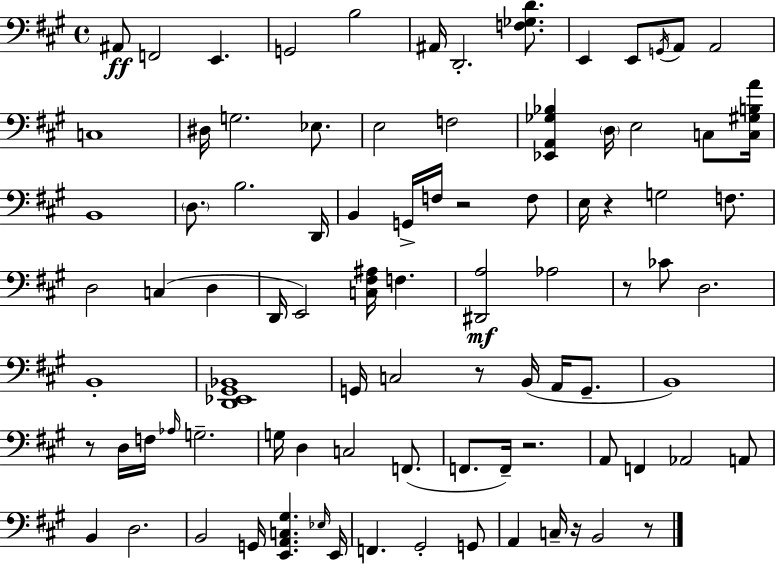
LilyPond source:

{
  \clef bass
  \time 4/4
  \defaultTimeSignature
  \key a \major
  ais,8\ff f,2 e,4. | g,2 b2 | ais,16 d,2.-. <f ges d'>8. | e,4 e,8 \acciaccatura { g,16 } a,8 a,2 | \break c1 | dis16 g2. ees8. | e2 f2 | <ees, a, ges bes>4 \parenthesize d16 e2 c8 <c gis b a'>16 | \break b,1 | \parenthesize d8. b2. d,16 | b,4 g,16-> f16 r2 f8 | e16 r4 g2 f8. | \break d2 c4( d4 | d,16 e,2) <c fis ais>16 f4. | <dis, a>2\mf aes2 | r8 ces'8 d2. | \break b,1-. | <d, ees, gis, bes,>1 | g,16 c2 r8 b,16( a,16 g,8.-- | b,1) | \break r8 d16 f16 \grace { aes16 } g2.-- | g16 d4 c2 f,8.( | f,8. f,16--) r2. | a,8 f,4 aes,2 a,8 | \break b,4 d2. | b,2 g,16 <e, a, c gis>4. \grace { ees16 } e,16 | f,4. gis,2-. g,8 | a,4 c16-- r16 b,2 r8 | \break \bar "|."
}